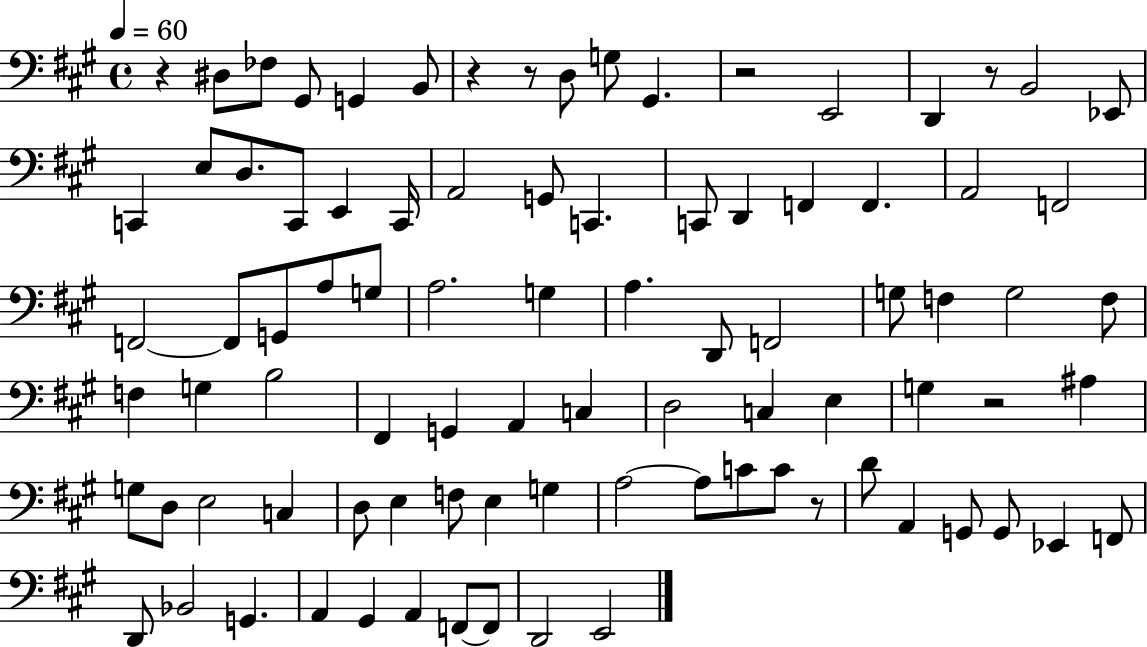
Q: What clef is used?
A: bass